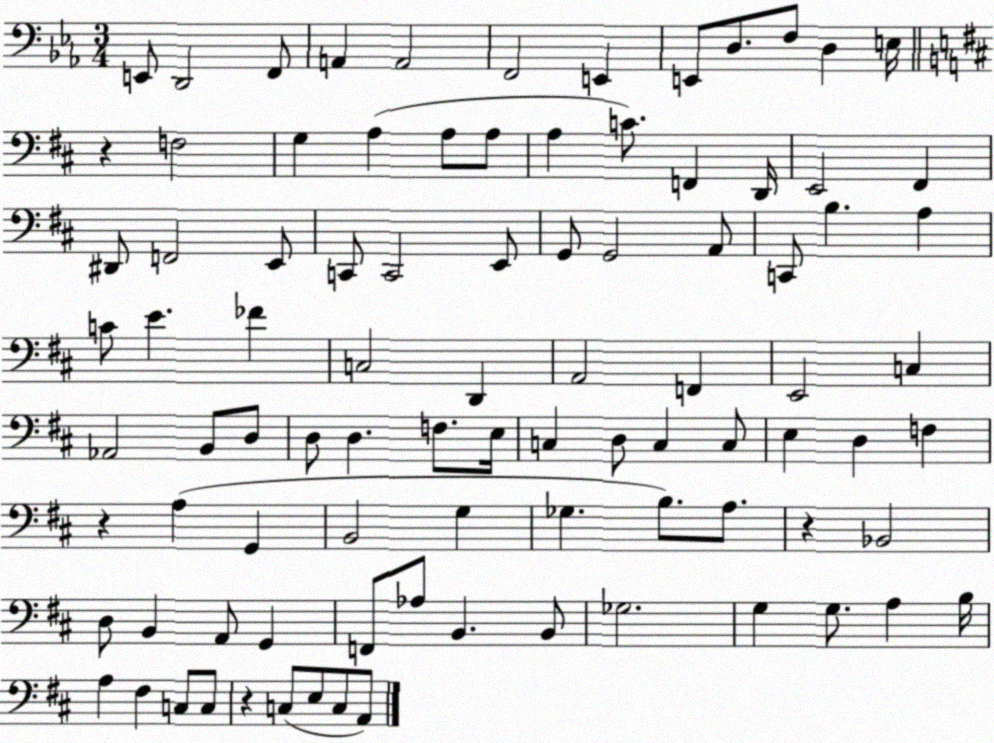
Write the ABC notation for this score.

X:1
T:
M:3/4
L:1/8
K:Eb clef=bass
=E,, D,,4 F,, | =A,,2 =A,,4 | F,,4 =E,,2 | =E,, D,3/2 F, D,2 =E,/2 ||
K:D clef=bass
z2 =F,4 | G,2 (A,2 A, A, | A,2 =C3/2) =F,,2 D,,/2 | E,,4 F,,2 |
^D,, =F,,4 E,, | =C,, =C,,4 E,, | G,, G,,4 A,, | =C,, B,3 A,2 |
=C E3 _F2 | =C,4 D,,2 | A,,4 =F,,2 | E,,4 =C,2 |
_A,,4 B,, D, | D, D,3 =F,3/2 E,/2 | =C,2 D, =C,2 =C, | E,2 D,2 =F,2 |
z2 (A,2 G,,2 | B,,4 G,2 | _G,3 B,3/2) A,3/2 | z2 _B,,4 |
D, B,,2 A,, G,,2 | =F,, _A, B,,3 B,, | _G,6 | G,2 G,3/2 A,2 B,/2 |
A,2 F,2 =C, =C, | z2 (=C, E, =C, A,,) |]